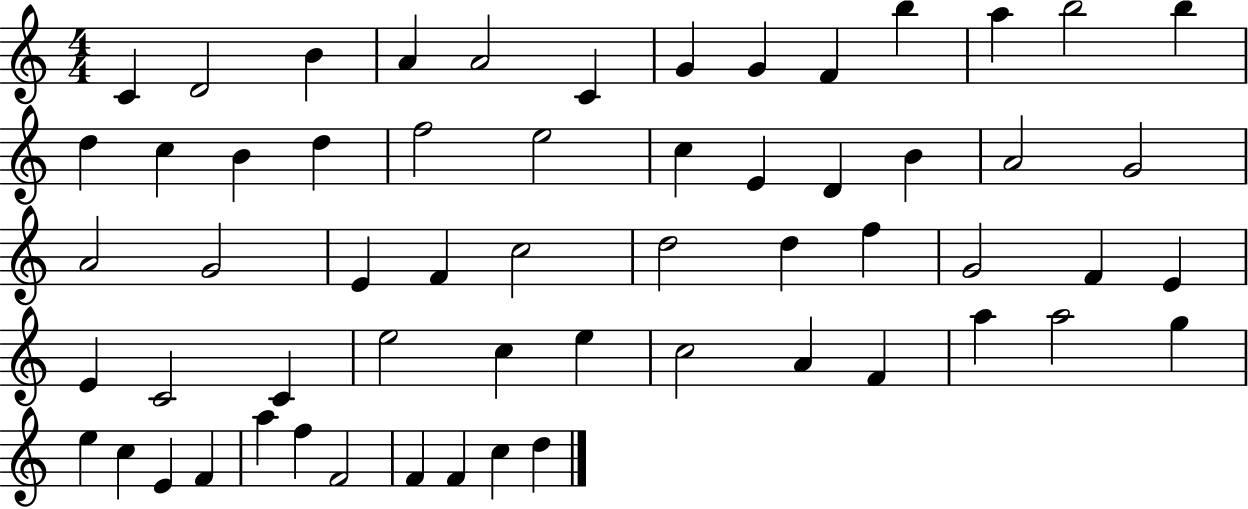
X:1
T:
M:4/4
L:1/8
K:C
C2 D4 B2 | A2 A4 C2 | G2 G2 F2 b2 | a2 b4 b2 |
d2 c2 B2 d2 | f4 e4 | c2 E2 D2 B2 | A4 G4 |
A4 G4 | E2 F2 c4 | d4 d2 f2 | G4 F2 E2 |
E2 C4 C2 | e4 c2 e2 | c4 A2 F2 | a2 a4 g2 |
e2 c2 E2 F2 | a2 f2 F4 | F2 F2 c2 d2 |]